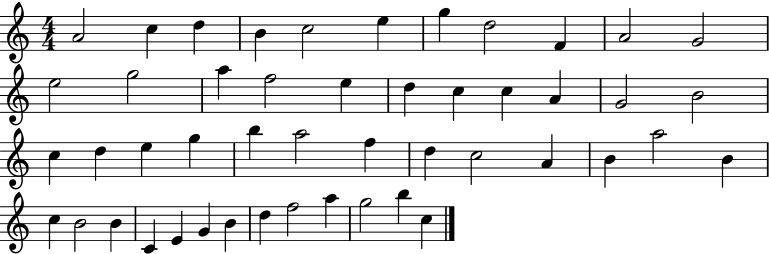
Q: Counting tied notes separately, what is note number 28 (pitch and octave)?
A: A5